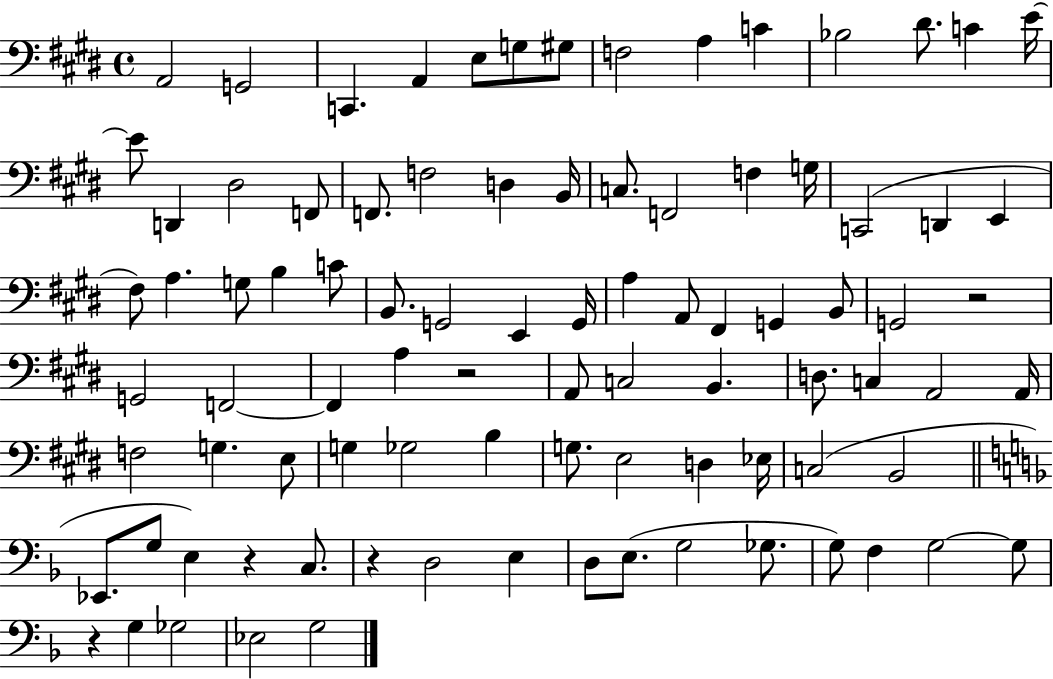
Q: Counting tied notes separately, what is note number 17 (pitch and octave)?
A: D#3